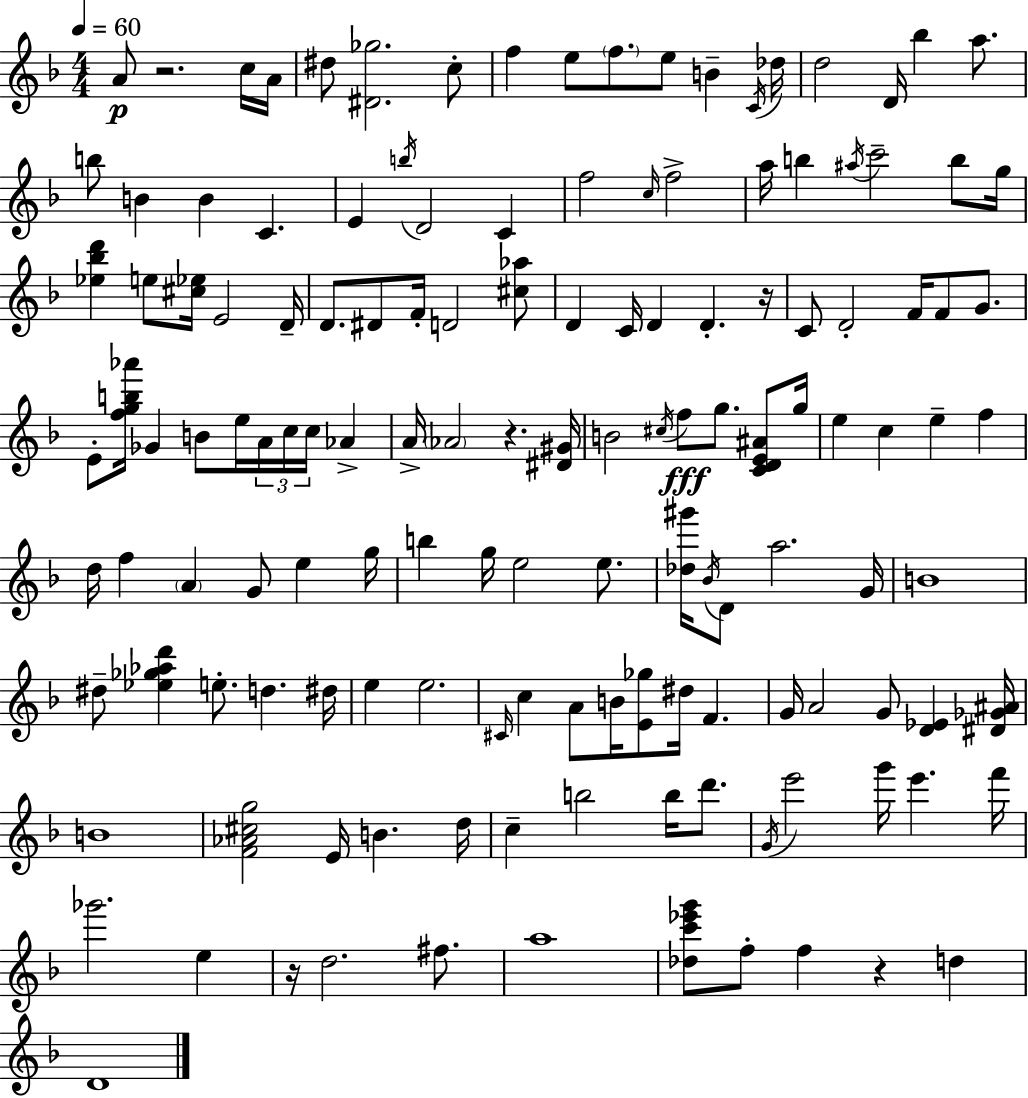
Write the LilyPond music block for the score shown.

{
  \clef treble
  \numericTimeSignature
  \time 4/4
  \key d \minor
  \tempo 4 = 60
  a'8\p r2. c''16 a'16 | dis''8 <dis' ges''>2. c''8-. | f''4 e''8 \parenthesize f''8. e''8 b'4-- \acciaccatura { c'16 } des''16 | d''2 d'16 bes''4 a''8. | \break b''8 b'4 b'4 c'4. | e'4 \acciaccatura { b''16 } d'2 c'4 | f''2 \grace { c''16 } f''2-> | a''16 b''4 \acciaccatura { ais''16 } c'''2-- b''8 g''16 | \break <ees'' bes'' d'''>4 e''8 <cis'' ees''>16 e'2 d'16-- | d'8. dis'8 f'16-. d'2 <cis'' aes''>8 | d'4 c'16 d'4 d'4.-. r16 | c'8 d'2-. f'16 f'8 g'8. | \break e'8-. <f'' g'' b'' aes'''>16 ges'4 b'8 e''16 \tuplet 3/2 { a'16 c''16 c''16 } aes'4-> | a'16-> \parenthesize aes'2 r4. <dis' gis'>16 | b'2 \acciaccatura { cis''16 }\fff f''8 g''8. <c' d' e' ais'>8 g''16 | e''4 c''4 e''4-- f''4 | \break d''16 f''4 \parenthesize a'4 g'8 e''4 g''16 | b''4 g''16 e''2 e''8. | <des'' gis'''>16 \acciaccatura { bes'16 } d'8 a''2. g'16 | b'1 | \break dis''8-- <ees'' ges'' aes'' d'''>4 e''8.-. d''4. dis''16 | e''4 e''2. | \grace { cis'16 } c''4 a'8 b'16 <e' ges''>8 dis''16 f'4. | g'16 a'2 g'8 <d' ees'>4 <dis' ges' ais'>16 | \break b'1 | <f' aes' cis'' g''>2 e'16 b'4. d''16 | c''4-- b''2 b''16 d'''8. | \acciaccatura { g'16 } e'''2 g'''16 e'''4. f'''16 | \break ges'''2. e''4 | r16 d''2. fis''8. | a''1 | <des'' c''' ees''' g'''>8 f''8-. f''4 r4 d''4 | \break d'1 | \bar "|."
}